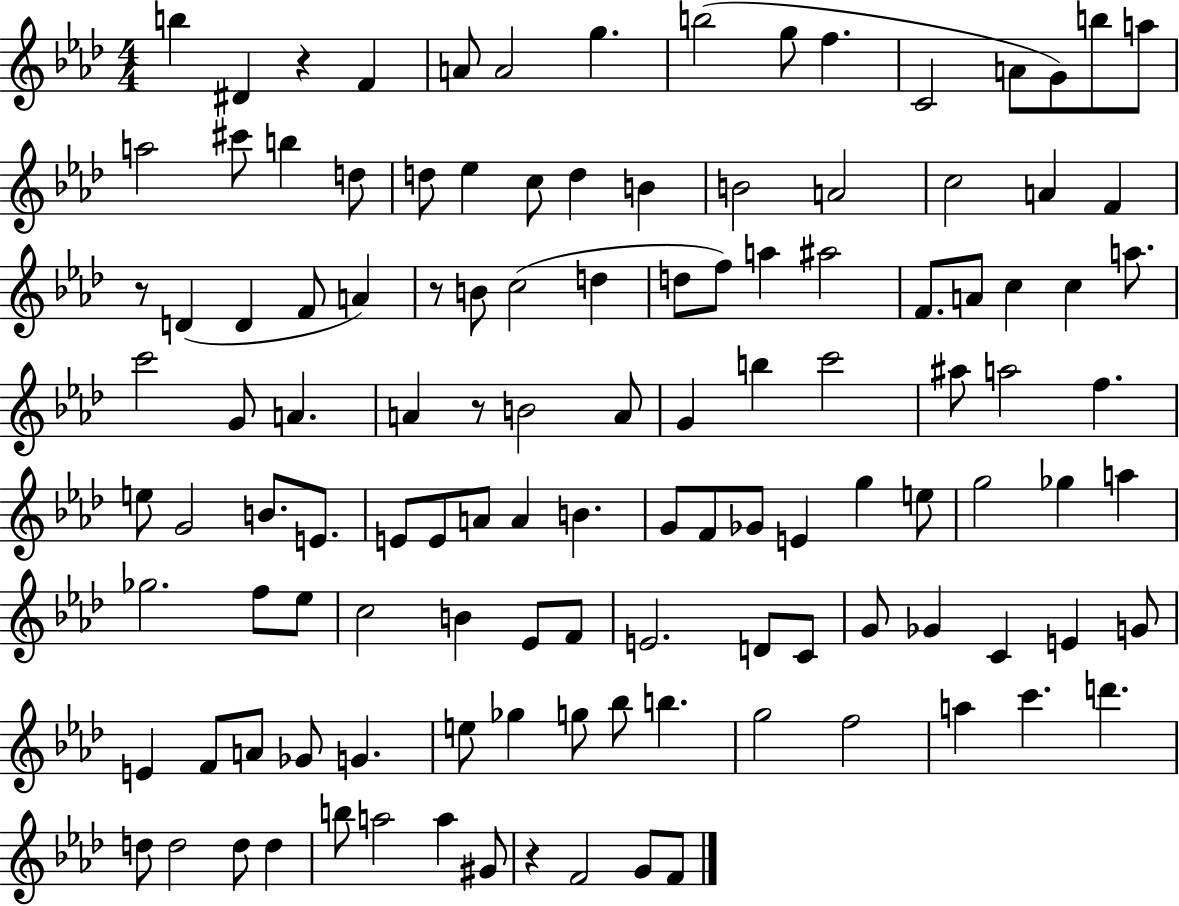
{
  \clef treble
  \numericTimeSignature
  \time 4/4
  \key aes \major
  b''4 dis'4 r4 f'4 | a'8 a'2 g''4. | b''2( g''8 f''4. | c'2 a'8 g'8) b''8 a''8 | \break a''2 cis'''8 b''4 d''8 | d''8 ees''4 c''8 d''4 b'4 | b'2 a'2 | c''2 a'4 f'4 | \break r8 d'4( d'4 f'8 a'4) | r8 b'8 c''2( d''4 | d''8 f''8) a''4 ais''2 | f'8. a'8 c''4 c''4 a''8. | \break c'''2 g'8 a'4. | a'4 r8 b'2 a'8 | g'4 b''4 c'''2 | ais''8 a''2 f''4. | \break e''8 g'2 b'8. e'8. | e'8 e'8 a'8 a'4 b'4. | g'8 f'8 ges'8 e'4 g''4 e''8 | g''2 ges''4 a''4 | \break ges''2. f''8 ees''8 | c''2 b'4 ees'8 f'8 | e'2. d'8 c'8 | g'8 ges'4 c'4 e'4 g'8 | \break e'4 f'8 a'8 ges'8 g'4. | e''8 ges''4 g''8 bes''8 b''4. | g''2 f''2 | a''4 c'''4. d'''4. | \break d''8 d''2 d''8 d''4 | b''8 a''2 a''4 gis'8 | r4 f'2 g'8 f'8 | \bar "|."
}